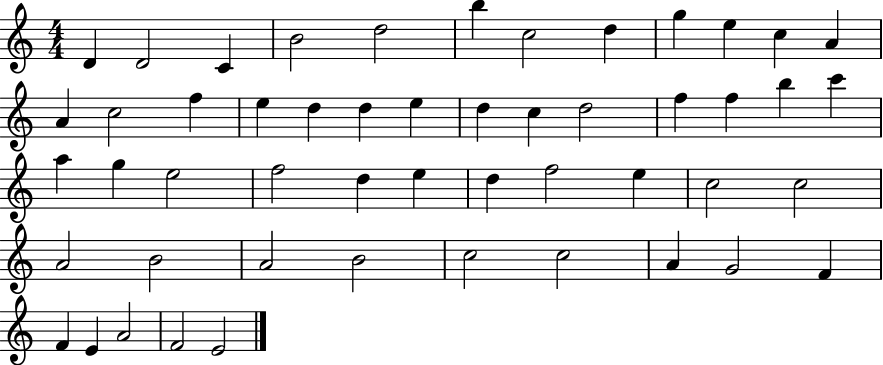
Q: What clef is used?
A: treble